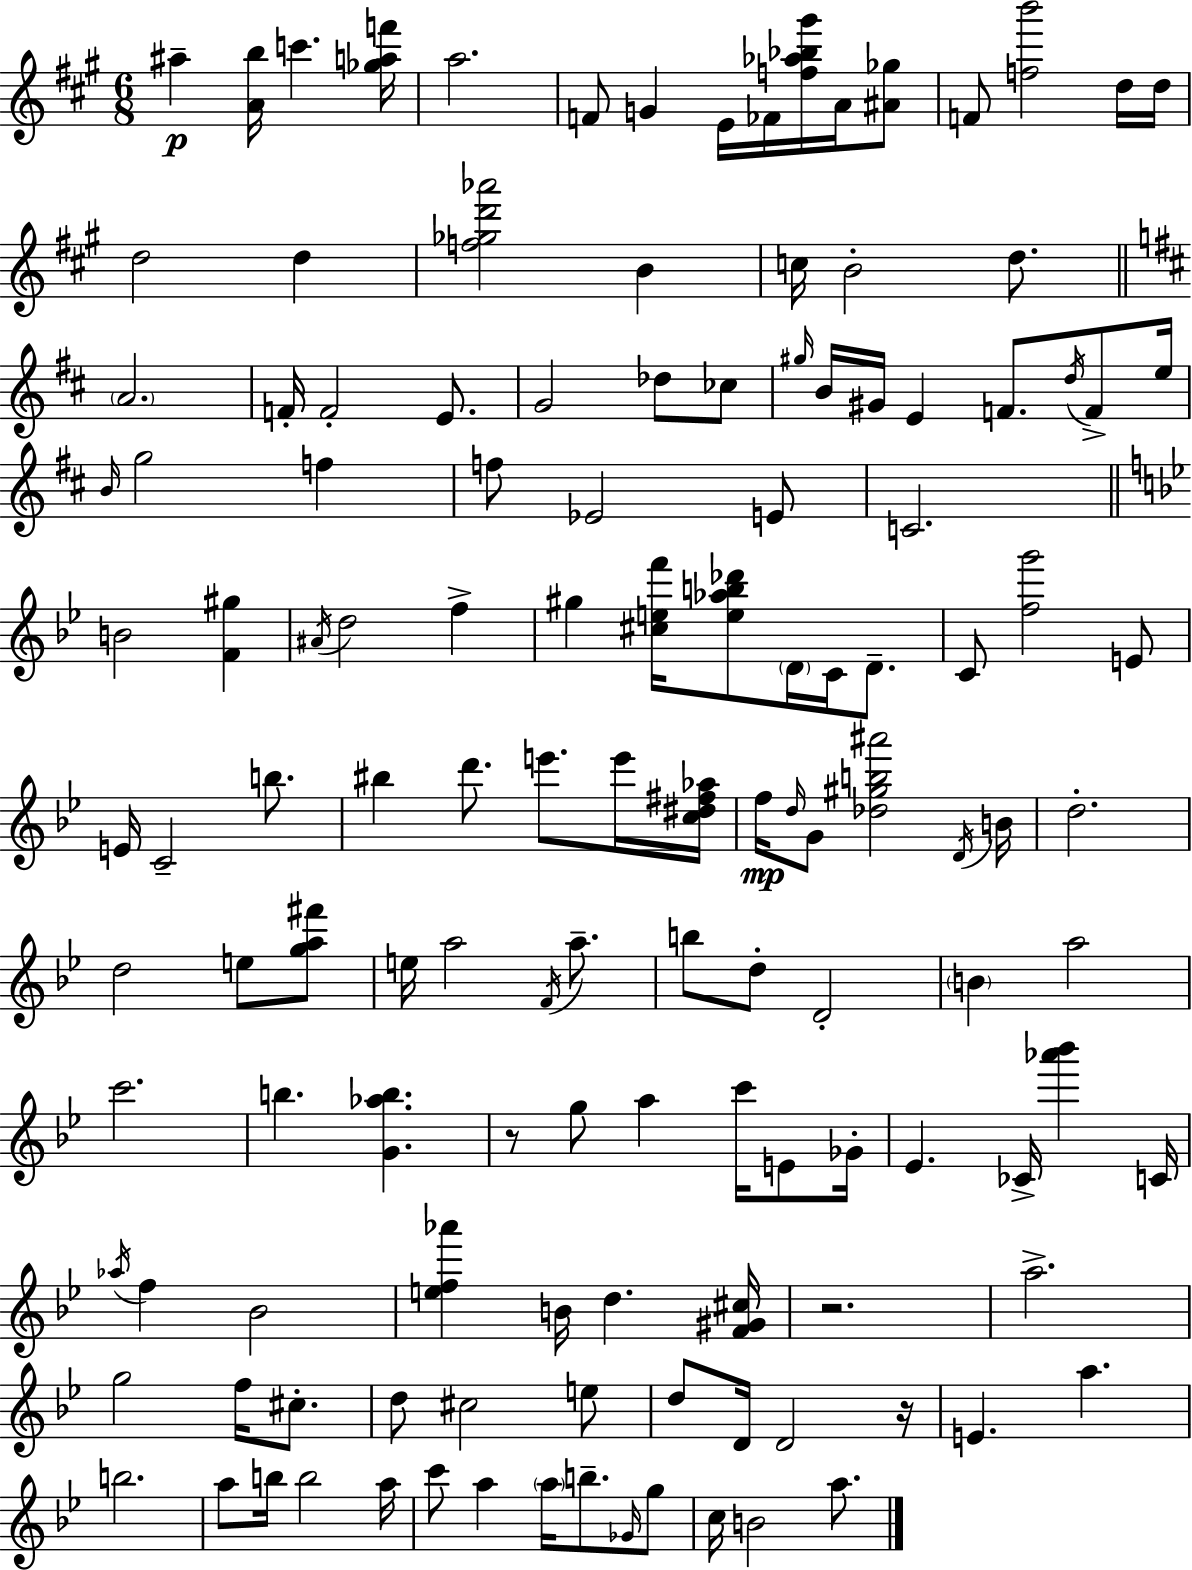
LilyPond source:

{
  \clef treble
  \numericTimeSignature
  \time 6/8
  \key a \major
  ais''4--\p <a' b''>16 c'''4. <ges'' a'' f'''>16 | a''2. | f'8 g'4 e'16 fes'16 <f'' aes'' bes'' gis'''>16 a'16 <ais' ges''>8 | f'8 <f'' b'''>2 d''16 d''16 | \break d''2 d''4 | <f'' ges'' d''' aes'''>2 b'4 | c''16 b'2-. d''8. | \bar "||" \break \key b \minor \parenthesize a'2. | f'16-. f'2-. e'8. | g'2 des''8 ces''8 | \grace { gis''16 } b'16 gis'16 e'4 f'8. \acciaccatura { d''16 } f'8-> e''16 | \break \grace { b'16 } g''2 f''4 | f''8 ees'2 e'8 | c'2. | \bar "||" \break \key bes \major b'2 <f' gis''>4 | \acciaccatura { ais'16 } d''2 f''4-> | gis''4 <cis'' e'' f'''>16 <e'' aes'' b'' des'''>8 \parenthesize d'16 c'16 d'8.-- | c'8 <f'' g'''>2 e'8 | \break e'16 c'2-- b''8. | bis''4 d'''8. e'''8. e'''16 <c'' dis'' fis'' aes''>16 | f''16\mp \grace { d''16 } g'8 <des'' gis'' b'' ais'''>2 \acciaccatura { d'16 } b'16 | d''2.-. | \break d''2 e''8 <g'' a'' fis'''>8 | e''16 a''2 \acciaccatura { f'16 } a''8.-- | b''8 d''8-. d'2-. | \parenthesize b'4 a''2 | \break c'''2. | b''4. <g' aes'' b''>4. | r8 g''8 a''4 c'''16 e'8 ges'16-. | ees'4. ces'16-> <aes''' bes'''>4 c'16 | \break \acciaccatura { aes''16 } f''4 bes'2 | <e'' f'' aes'''>4 b'16 d''4. <f' gis' cis''>16 | r2. | a''2.-> | \break g''2 f''16 cis''8.-. | d''8 cis''2 e''8 | d''8 d'16 d'2 r16 | e'4. a''4. | \break b''2. | a''8 b''16 b''2 a''16 | c'''8 a''4 \parenthesize a''16 b''8.-- \grace { ges'16 } g''8 | c''16 b'2 a''8. | \break \bar "|."
}